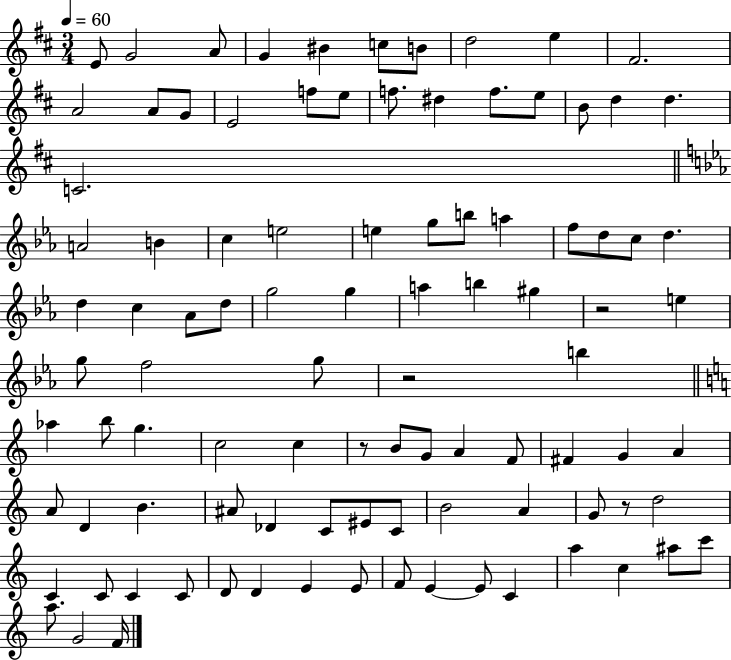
E4/e G4/h A4/e G4/q B#4/q C5/e B4/e D5/h E5/q F#4/h. A4/h A4/e G4/e E4/h F5/e E5/e F5/e. D#5/q F5/e. E5/e B4/e D5/q D5/q. C4/h. A4/h B4/q C5/q E5/h E5/q G5/e B5/e A5/q F5/e D5/e C5/e D5/q. D5/q C5/q Ab4/e D5/e G5/h G5/q A5/q B5/q G#5/q R/h E5/q G5/e F5/h G5/e R/h B5/q Ab5/q B5/e G5/q. C5/h C5/q R/e B4/e G4/e A4/q F4/e F#4/q G4/q A4/q A4/e D4/q B4/q. A#4/e Db4/q C4/e E#4/e C4/e B4/h A4/q G4/e R/e D5/h C4/q C4/e C4/q C4/e D4/e D4/q E4/q E4/e F4/e E4/q E4/e C4/q A5/q C5/q A#5/e C6/e A5/e. G4/h F4/s